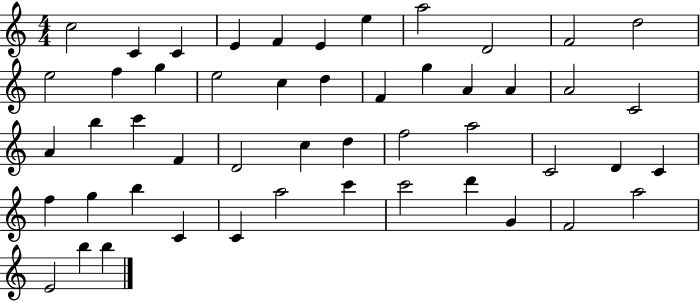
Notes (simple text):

C5/h C4/q C4/q E4/q F4/q E4/q E5/q A5/h D4/h F4/h D5/h E5/h F5/q G5/q E5/h C5/q D5/q F4/q G5/q A4/q A4/q A4/h C4/h A4/q B5/q C6/q F4/q D4/h C5/q D5/q F5/h A5/h C4/h D4/q C4/q F5/q G5/q B5/q C4/q C4/q A5/h C6/q C6/h D6/q G4/q F4/h A5/h E4/h B5/q B5/q